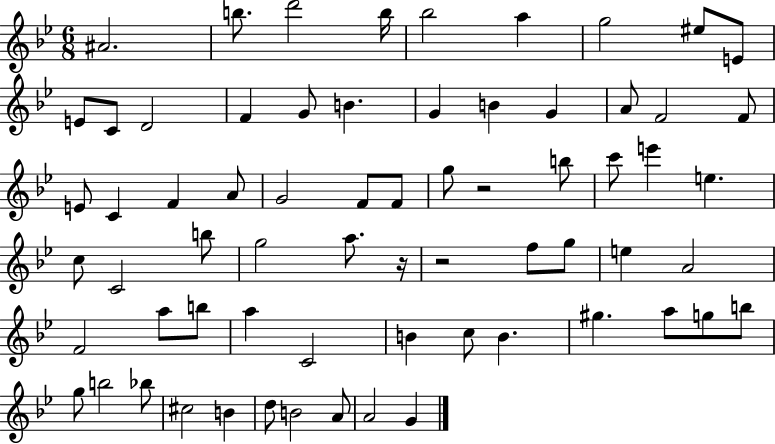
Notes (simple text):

A#4/h. B5/e. D6/h B5/s Bb5/h A5/q G5/h E#5/e E4/e E4/e C4/e D4/h F4/q G4/e B4/q. G4/q B4/q G4/q A4/e F4/h F4/e E4/e C4/q F4/q A4/e G4/h F4/e F4/e G5/e R/h B5/e C6/e E6/q E5/q. C5/e C4/h B5/e G5/h A5/e. R/s R/h F5/e G5/e E5/q A4/h F4/h A5/e B5/e A5/q C4/h B4/q C5/e B4/q. G#5/q. A5/e G5/e B5/e G5/e B5/h Bb5/e C#5/h B4/q D5/e B4/h A4/e A4/h G4/q